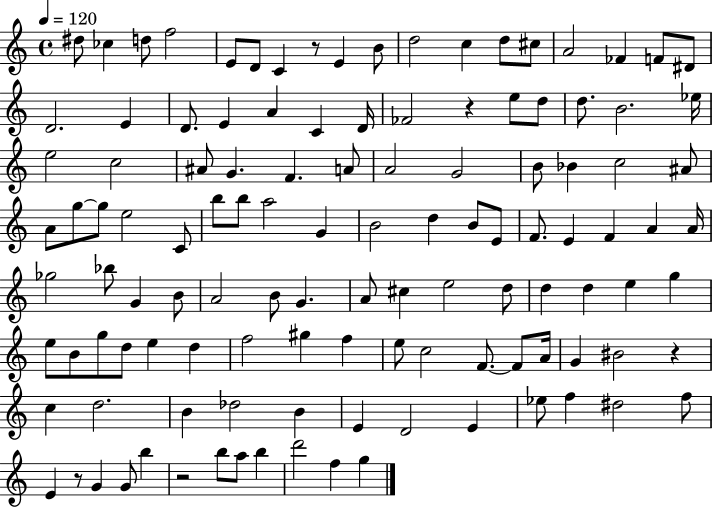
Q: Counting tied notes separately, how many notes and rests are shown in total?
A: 118